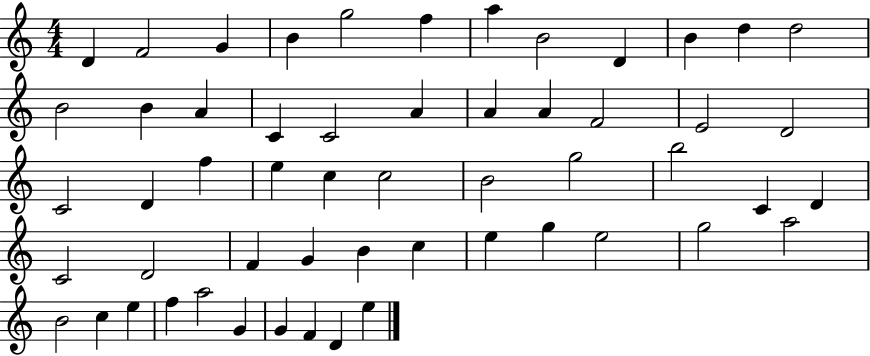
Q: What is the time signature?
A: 4/4